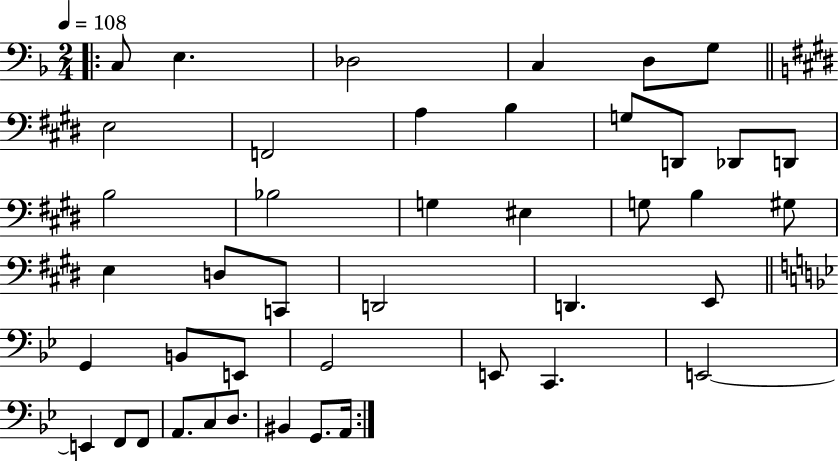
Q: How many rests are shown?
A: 0